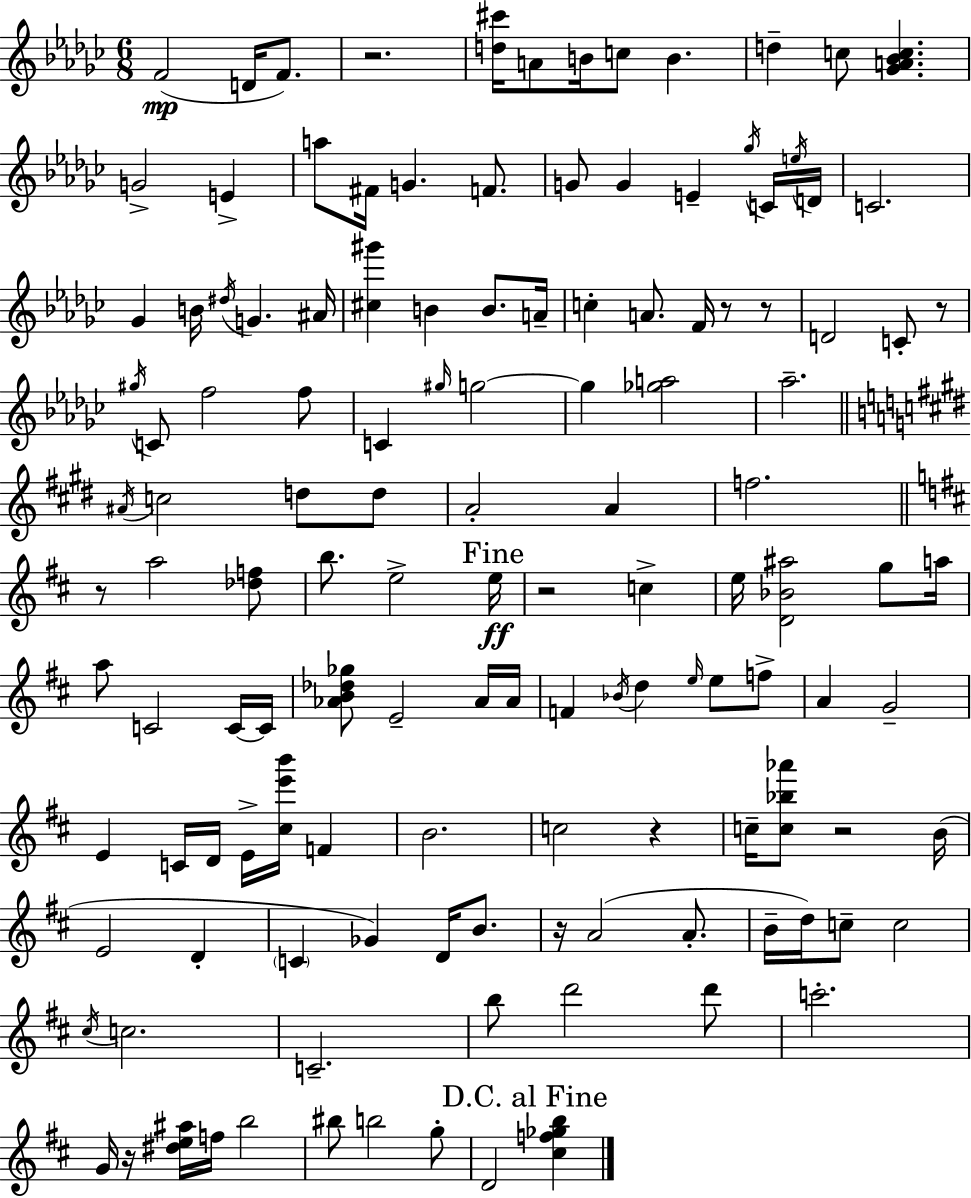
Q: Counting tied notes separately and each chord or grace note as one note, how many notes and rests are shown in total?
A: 131